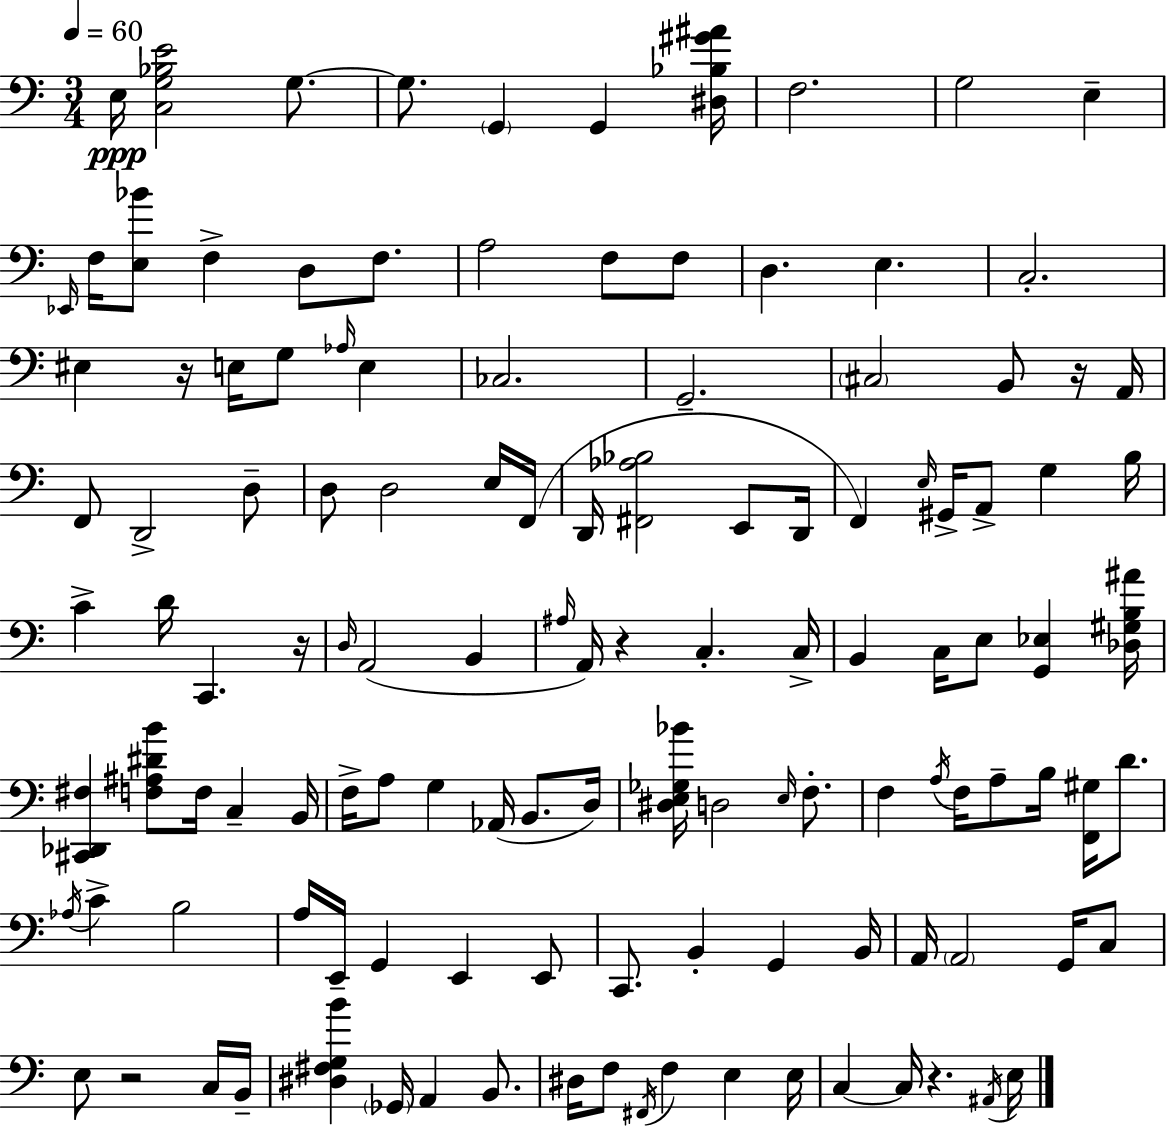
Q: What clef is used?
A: bass